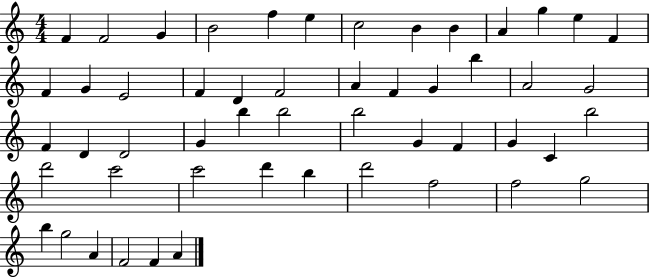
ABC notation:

X:1
T:
M:4/4
L:1/8
K:C
F2 F4 G2 | B4 f2 e2 | c4 B2 B2 | A2 g2 e2 F2 |
F2 G2 E4 | F2 D2 F4 | A2 F2 G2 b2 | A4 G4 |
F2 D2 D4 | G2 b2 b4 | b4 G2 F2 | G2 C2 b4 |
d'4 c'4 | c'4 d'2 b2 | d'4 f4 | f4 g4 |
b2 g4 A2 | F4 F2 A2 |]